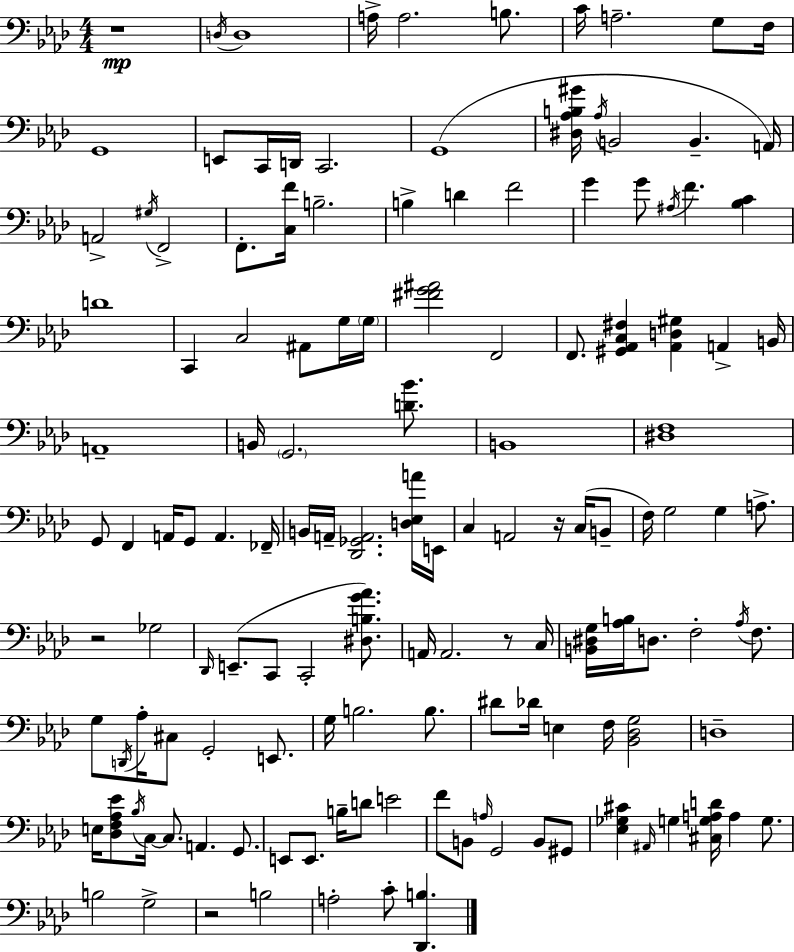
{
  \clef bass
  \numericTimeSignature
  \time 4/4
  \key aes \major
  r1\mp | \acciaccatura { d16 } d1 | a16-> a2. b8. | c'16 a2.-- g8 f16 | \break g,1 | e,8 c,16 d,16 c,2. | g,1( | <dis aes b gis'>16 \acciaccatura { aes16 } b,2 b,4.-- a,16) | \break a,2-> \acciaccatura { gis16 } f,2-> | f,8.-. <c f'>16 b2.-- | b4-> d'4 f'2 | g'4 g'8 \acciaccatura { ais16 } f'4. <bes c'>4 | \break d'1 | c,4 c2 ais,8 g16 \parenthesize g16 | <fis' g' ais'>2 f,2 | f,8. <gis, aes, c fis>4 <aes, d gis>4 a,4-> b,16 | \break a,1-- | b,16 \parenthesize g,2. <d' bes'>8. | b,1 | <dis f>1 | \break g,8 f,4 a,16 g,8 a,4. fes,16-- | b,16 a,16-- <des, ges, a,>2. <d ees a'>16 e,16 | c4 a,2 r16 c16( b,8-- | f16) g2 g4 a8.-> | \break r2 ges2 | \grace { des,16 }( e,8.-- c,8 c,2-. <dis b g' aes'>8.) | a,16 a,2. r8 c16 | <b, dis g>16 <aes b>16 d8. f2-. \acciaccatura { aes16 } f8. | \break g8 \acciaccatura { d,16 } aes16-. cis8 g,2-. e,8. | g16 b2. b8. | dis'8 des'16 e4 f16 <bes, des g>2 | d1-- | \break e16 <des f aes ees'>8 \acciaccatura { bes16 } c16~ c8. a,4. g,8. | e,8 e,8. b16-- d'8 e'2 | f'8 b,8 \grace { a16 } g,2 b,8 gis,8 | <ees ges cis'>4 \grace { ais,16 } g4 <cis g a d'>16 a4 g8. | \break b2 g2-> | r2 b2 | a2-. c'8-. <des, b>4. | \bar "|."
}